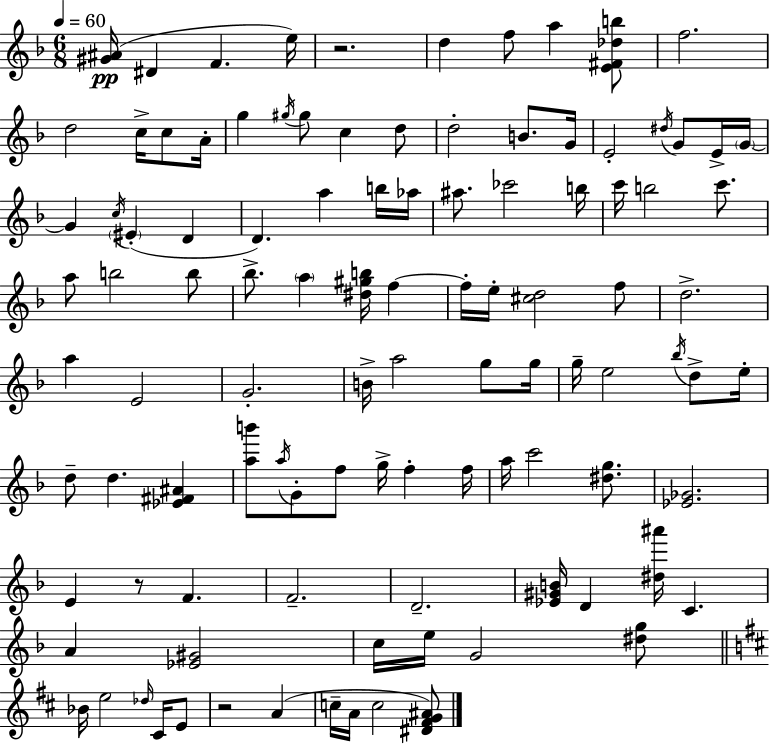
X:1
T:
M:6/8
L:1/8
Q:1/4=60
K:F
(!pp![^G^A]/2 ^D2 F3 e/2) | z6 | d2 f a2 [E^F_d=b] | f6 |
d4 !accent!c/2 c .A/2 | g2 {/^g/2} ^g c2 d | .d4 =B3/2 G/2 | .E4 {/^d/2} G !accent!E/2 G/2- |
G2 {/c/2} (.^E2 D2 | D3) a2 =b/2 _a/2 | ^a3/2 _c'4 =b/2 | c'/2 =b4 c'3/2 |
a =b4 =b | !accent!b3/2 a2 [^d^g=b]/2 f2- | .f/2 .e/2 [^cd]4 f | !accent!d6 |
a2 E4 | .G6 | !accent!=B/2 a4 g g/2 | !tenuto!g/2 e4 {/b/2} !accent!d .e/2 |
!tenuto!d d3 [_E^F^A]2 | [a=b'] {/a/2} .G f !accent!g/2 .f2 f/2 | a/2 c'4 [^dg]3/2 | [_E_G]6 |
E2 z F3 | !tenuto!F6 | !tenuto!D6 | [_E^G=B]/2 D2 [^d^a']/2 C3 |
A2 [_E^G]4 | c/2 e/2 G4 [^dg] ||
K:Bm
_B/2 e4 {_d/2} C/2 E | z4 (A2 | !tenuto!=c/2 A/2 =c4 [^DFG^A]) |]